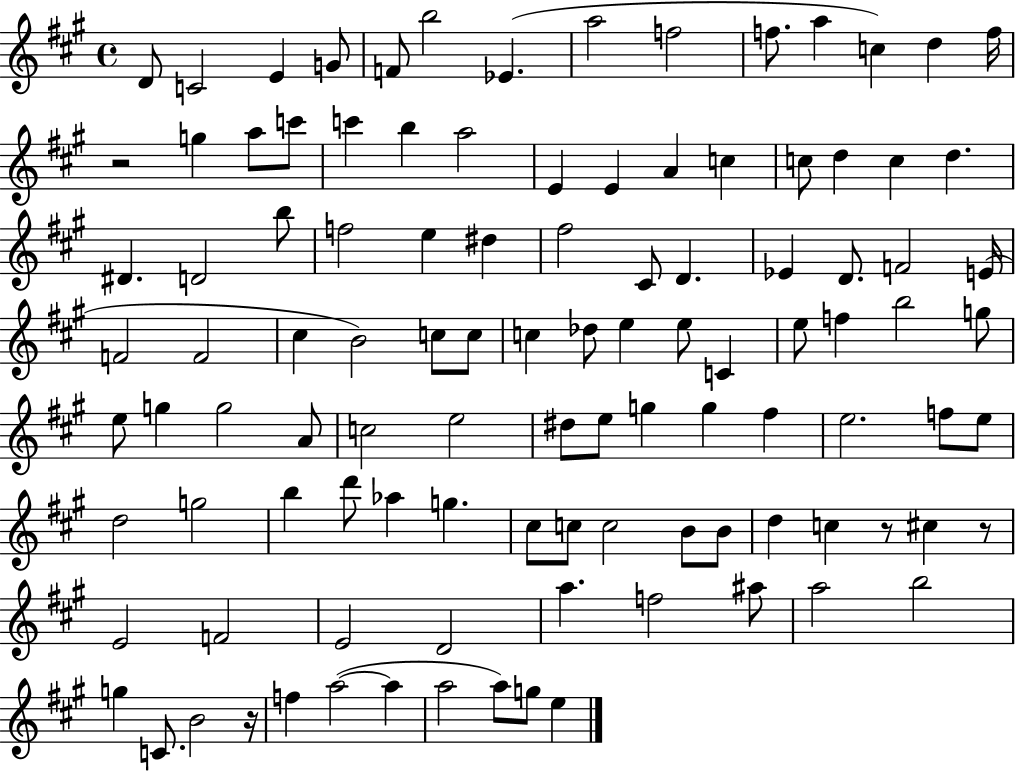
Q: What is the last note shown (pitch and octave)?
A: E5